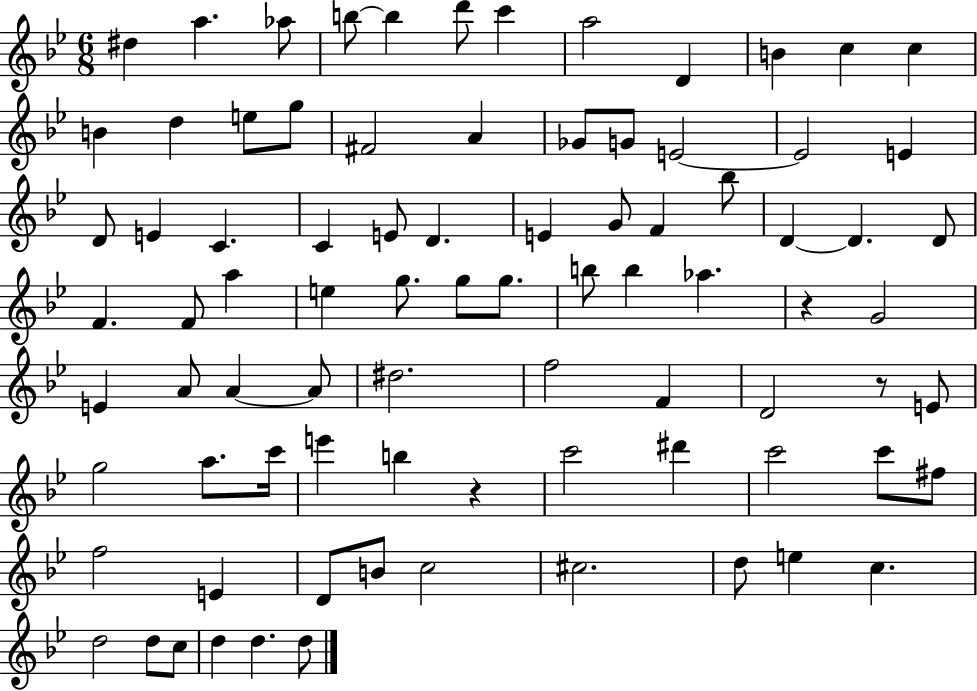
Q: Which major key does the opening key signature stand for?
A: Bb major